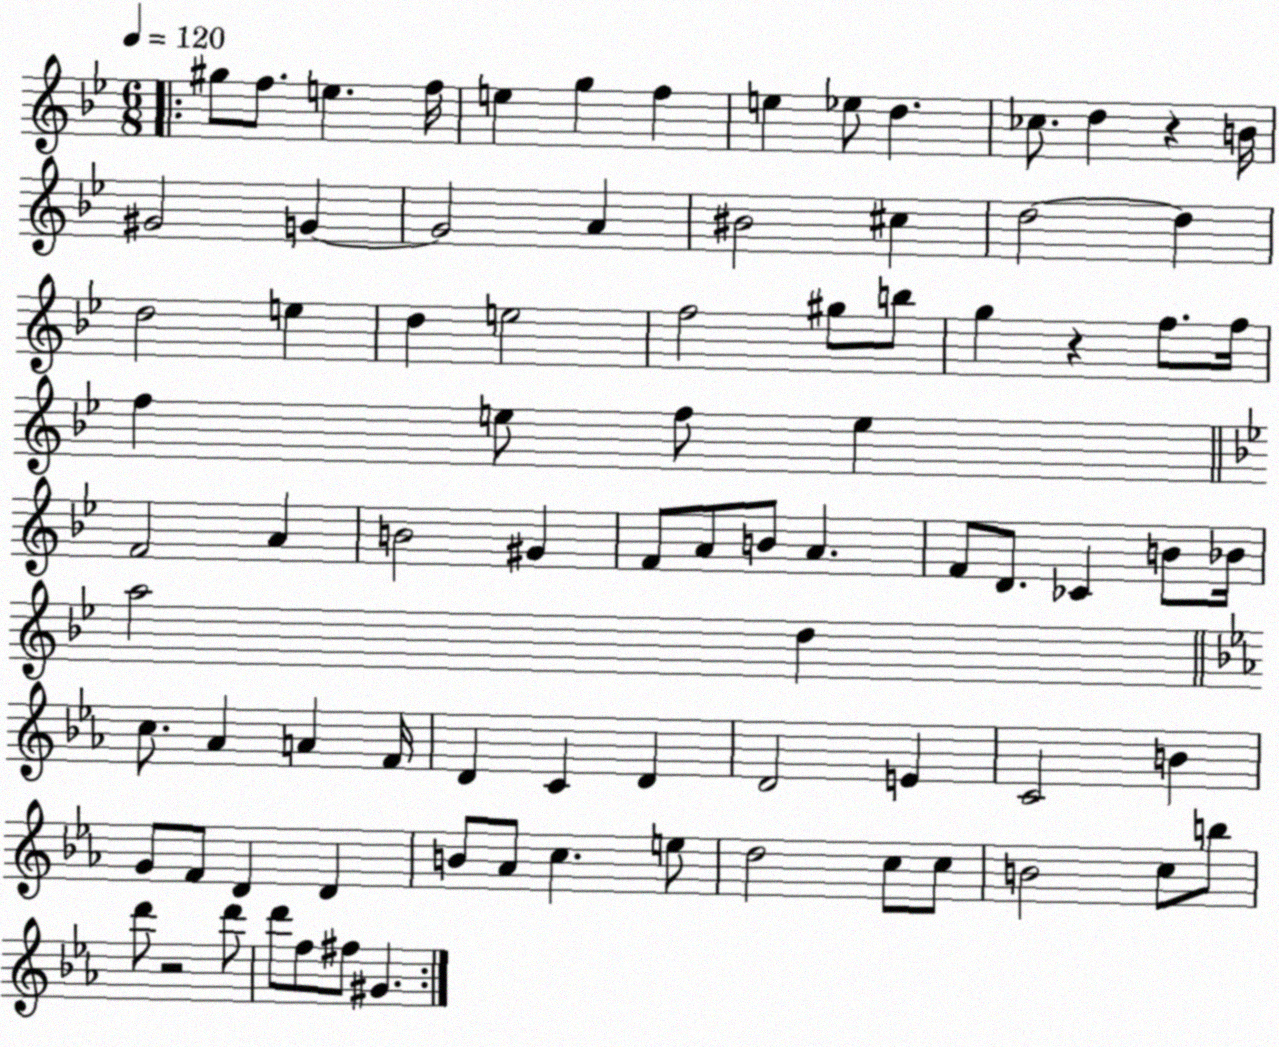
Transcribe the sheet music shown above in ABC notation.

X:1
T:
M:6/8
L:1/8
Q:1/4=120
K:Bb
|: ^g f3/2 =e3 f/2 | =e2 g2 f2 | =e2 _e d3 | _c3/2 d2 z2 =B/2 |
^G4 =G2- | G4 A2 | ^B4 ^c2 | d4- d2 |
d4 =e2 | d2 =e4 | f4 ^g =b | g2 z2 f3/2 f/2 |
f2 =e f =e2 ||
K:Bb
F4 A2 | =B4 ^G2 | F A =B A3 | F D3/2 _C2 =B _B/2 |
a4 d2 ||
K:Cm
c3/2 A2 =A2 F/2 | D2 C2 D2 | D4 =E2 | C4 =B2 |
G F D2 D2 | =B A c3 =e | d4 c c | =B4 c =b |
d' z4 d' | d' f ^f ^G3 :|